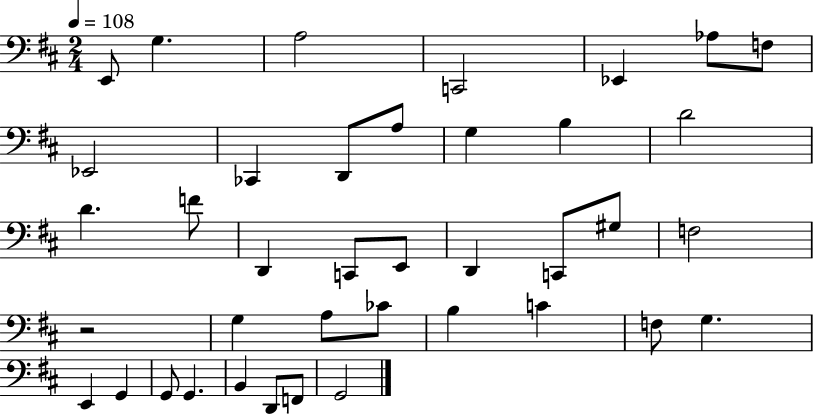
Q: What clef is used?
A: bass